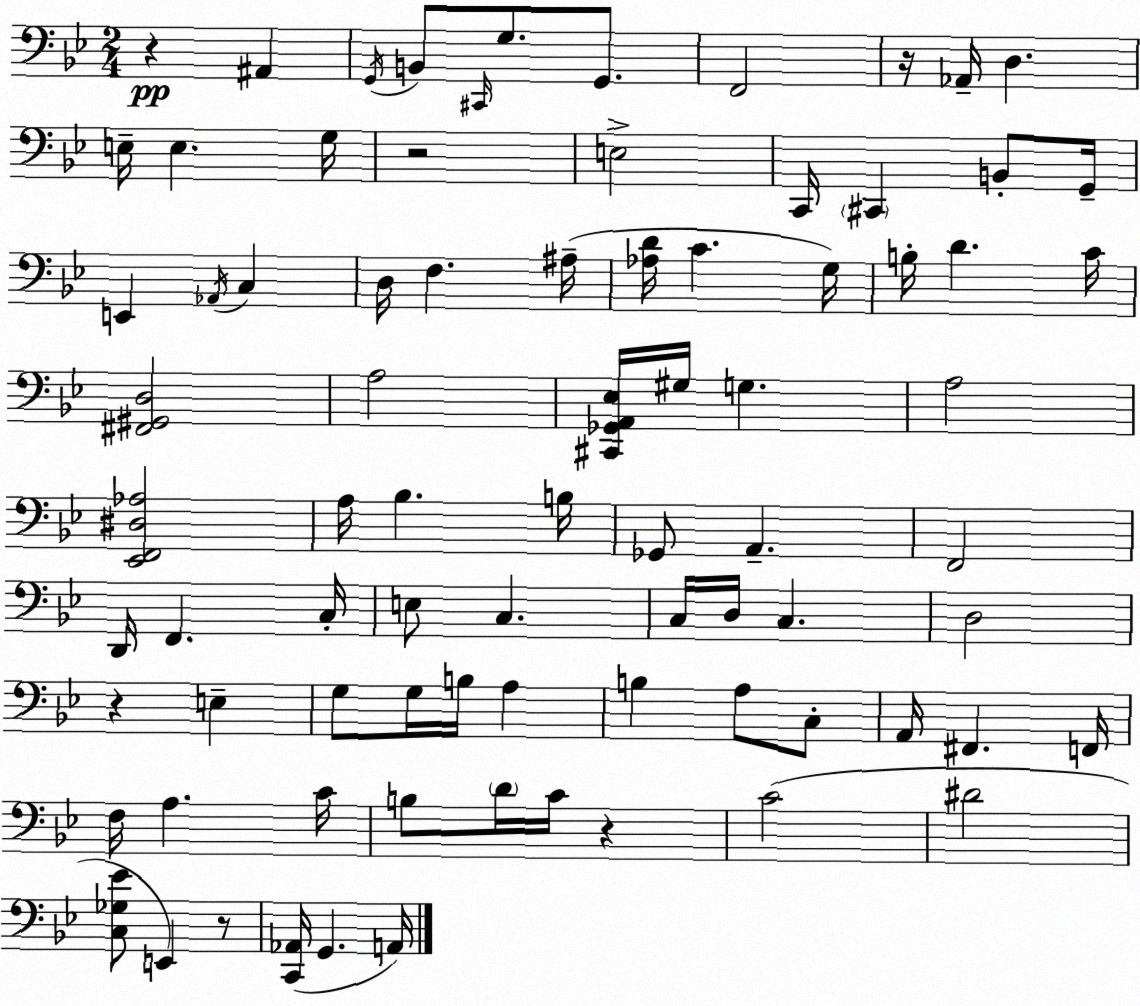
X:1
T:
M:2/4
L:1/8
K:Bb clef=bass
!pp!z2 ^A,,2 | {/G,,/2} =B,, {^C,,/2} G,3/2 G,,3/2 | F,,4 | z/2 !tenuto!_A,,/2 D,3 |
!tenuto!=E,/2 =E,3 G,/2 | z4 | !accent!=E,4 | C,,/2 ^C,,2 .=B,, !tenuto!G,,/2 |
=E,,2 {/_A,,/2} C,2 | D,/2 F,3 (!tenuto!^A,/2 | [_A,D]/2 C3 G,/2) | .=B,/2 D3 C/2 |
[^F,,^G,,D,]4 | A,4 | [^C,,_G,,A,,E,]/2 ^G,/2 =G,3 | A,4 |
[E,,F,,^D,_A,]4 | A,/2 B,3 =B,/2 | _G,, !tenuto!A,,3 | F,,4 |
D,,/2 F,,3 .C,/2 | =E, C,3 | C,/2 D,/2 C,3 | D,4 |
z2 !tenuto!=E,2 | G, G,/2 =B,/2 A,2 | =B,2 A, .C, | A,,/2 ^F,,3 =F,,/2 |
F,/2 A,3 C/2 | =B, D/2 C/2 z2 | (C4 | ^D4 |
[C,_G,E] =E,,2) z | ([C,,_A,,]/2 G,,3 =A,,/2) |]